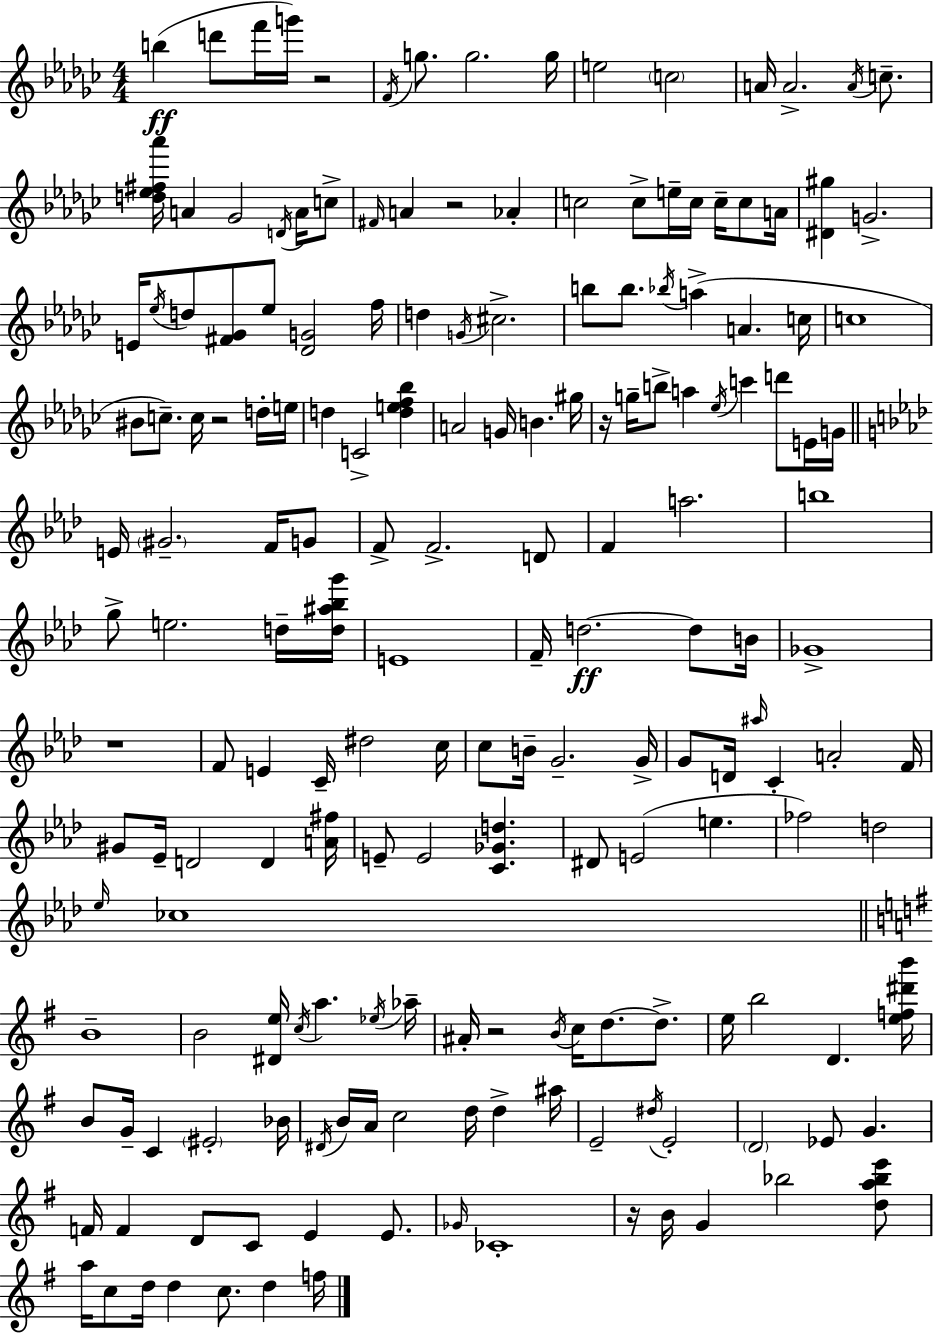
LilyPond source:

{
  \clef treble
  \numericTimeSignature
  \time 4/4
  \key ees \minor
  b''4(\ff d'''8 f'''16 g'''16) r2 | \acciaccatura { f'16 } g''8. g''2. g''16 | e''2 \parenthesize c''2 | a'16 a'2.-> \acciaccatura { a'16 } c''8.-- | \break <d'' ees'' fis'' aes'''>16 a'4 ges'2 \acciaccatura { d'16 } a'16 c''8-> | \grace { fis'16 } a'4 r2 aes'4-. | c''2 c''8-> e''16-- c''16 c''16-- c''8 a'16 | <dis' gis''>4 g'2.-> | \break e'16 \acciaccatura { ees''16 } d''8 <fis' ges'>8 ees''8 <des' g'>2 f''16 | d''4 \acciaccatura { g'16 } cis''2.-> | b''8 b''8. \acciaccatura { bes''16 } a''4->( a'4. c''16 | c''1 | \break bis'8 c''8.--) c''16 r2 d''16-. e''16 | d''4 c'2-> <d'' e'' f'' bes''>4 | a'2 g'16 b'4. gis''16 | r16 g''16-- b''8-> a''4 \acciaccatura { ees''16 } c'''4 d'''8 e'16 g'16 | \break \bar "||" \break \key f \minor e'16 \parenthesize gis'2.-- f'16 g'8 | f'8-> f'2.-> d'8 | f'4 a''2. | b''1 | \break g''8-> e''2. d''16-- <d'' ais'' bes'' g'''>16 | e'1 | f'16-- d''2.~\ff d''8 b'16 | ges'1-> | \break r1 | f'8 e'4 c'16-- dis''2 c''16 | c''8 b'16-- g'2.-- g'16-> | g'8 d'16 \grace { ais''16 } c'4-. a'2-. f'16 | \break gis'8 ees'16-- d'2 d'4 <a' fis''>16 | e'8-- e'2 <c' ges' d''>4. | dis'8 e'2( e''4. | fes''2) d''2 | \break \grace { ees''16 } ces''1 | \bar "||" \break \key g \major b'1-- | b'2 <dis' e''>16 \acciaccatura { c''16 } a''4. \acciaccatura { ees''16 } aes''16-- | ais'16-. r2 \acciaccatura { b'16 } c''16 d''8.~ d''8.-> | e''16 b''2 d'4. <e'' f'' dis''' b'''>16 | \break b'8 g'16-- c'4 \parenthesize eis'2-. bes'16 | \acciaccatura { dis'16 } b'16 a'16 c''2 d''16 d''4-> ais''16 | e'2-- \acciaccatura { dis''16 } e'2-. | \parenthesize d'2 ees'8 g'4. | \break f'16 f'4 d'8 c'8 e'4 e'8. | \grace { ges'16 } ces'1-. | r16 b'16 g'4 bes''2 <d'' a'' bes'' e'''>8 | a''16 c''8 d''16 d''4 c''8. d''4 f''16 | \break \bar "|."
}